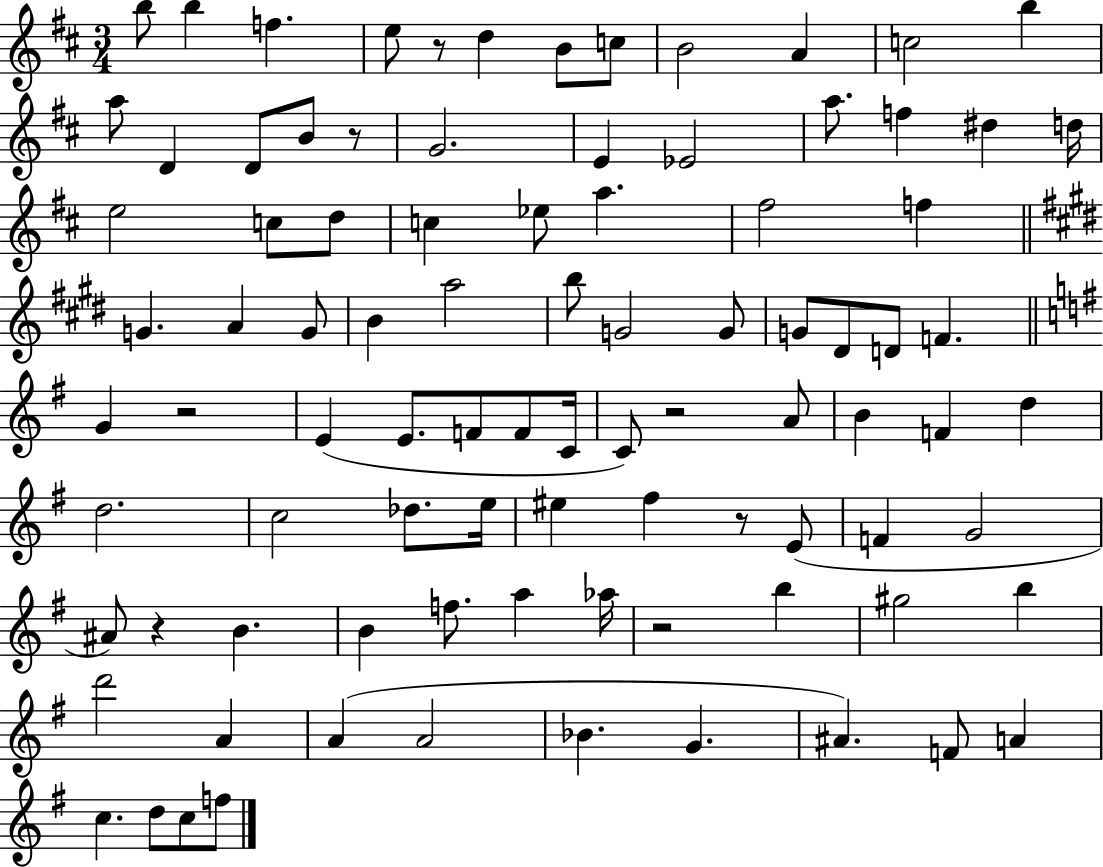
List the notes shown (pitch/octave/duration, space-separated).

B5/e B5/q F5/q. E5/e R/e D5/q B4/e C5/e B4/h A4/q C5/h B5/q A5/e D4/q D4/e B4/e R/e G4/h. E4/q Eb4/h A5/e. F5/q D#5/q D5/s E5/h C5/e D5/e C5/q Eb5/e A5/q. F#5/h F5/q G4/q. A4/q G4/e B4/q A5/h B5/e G4/h G4/e G4/e D#4/e D4/e F4/q. G4/q R/h E4/q E4/e. F4/e F4/e C4/s C4/e R/h A4/e B4/q F4/q D5/q D5/h. C5/h Db5/e. E5/s E#5/q F#5/q R/e E4/e F4/q G4/h A#4/e R/q B4/q. B4/q F5/e. A5/q Ab5/s R/h B5/q G#5/h B5/q D6/h A4/q A4/q A4/h Bb4/q. G4/q. A#4/q. F4/e A4/q C5/q. D5/e C5/e F5/e